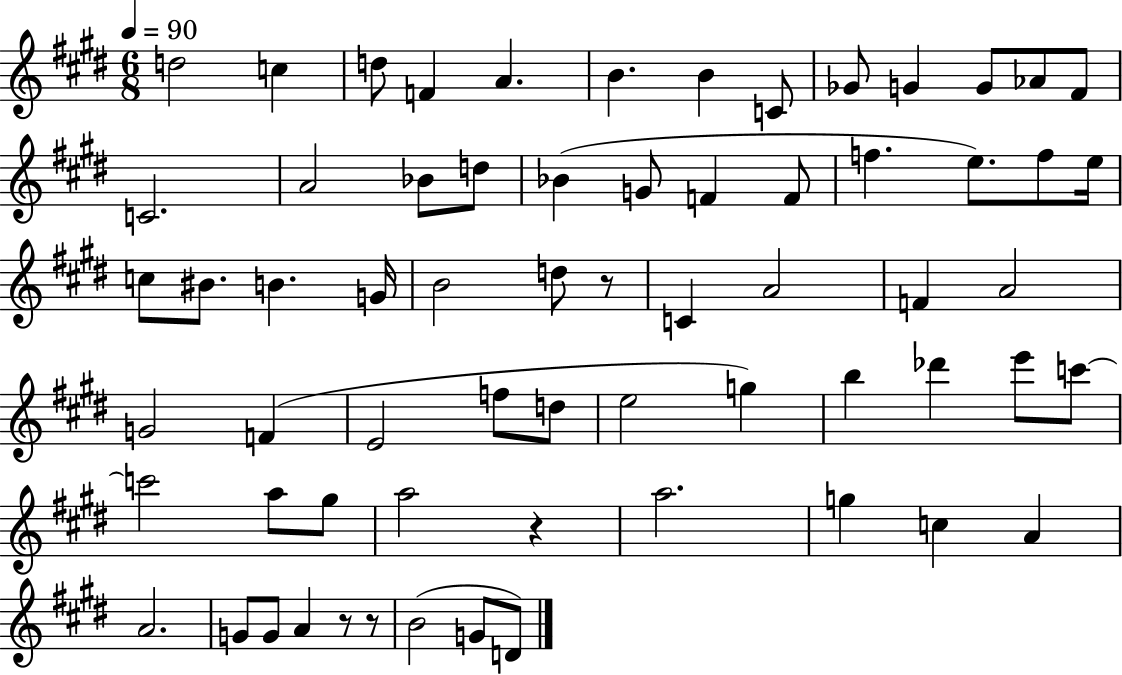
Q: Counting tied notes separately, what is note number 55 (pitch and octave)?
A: A4